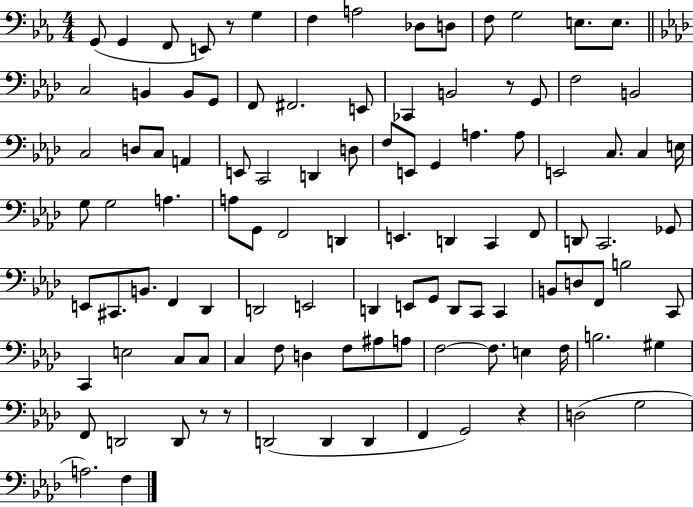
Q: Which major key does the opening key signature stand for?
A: Eb major